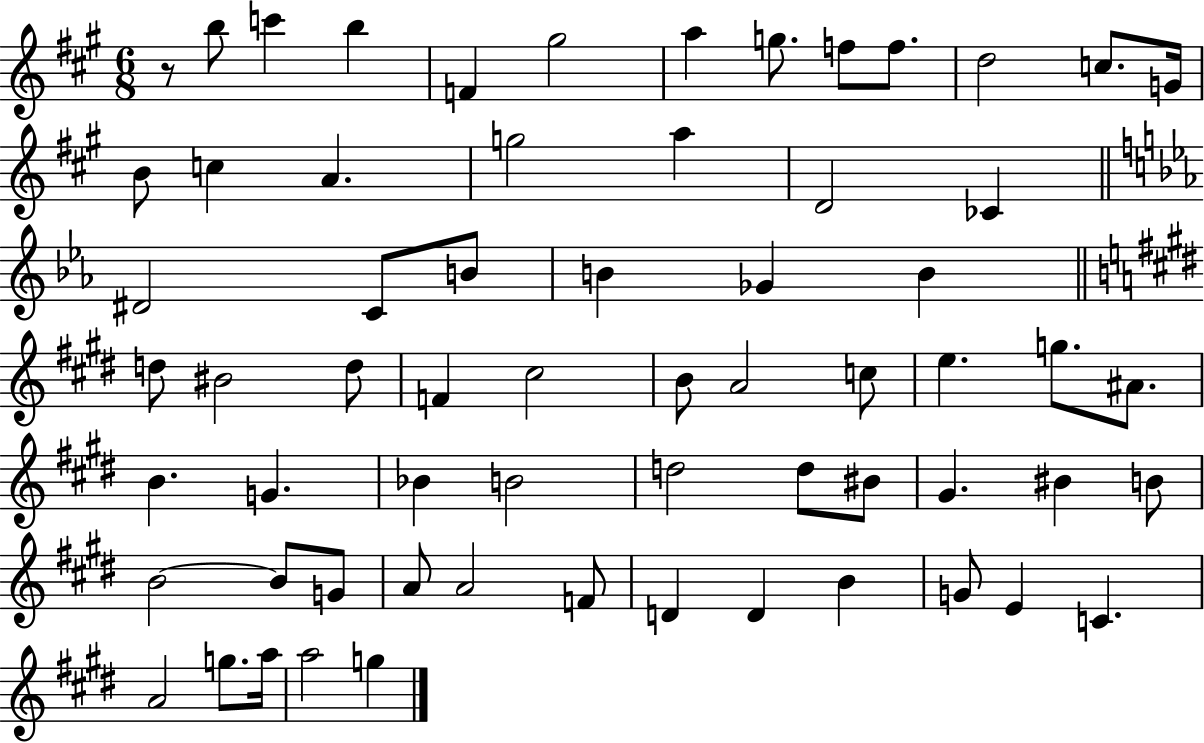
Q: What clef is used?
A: treble